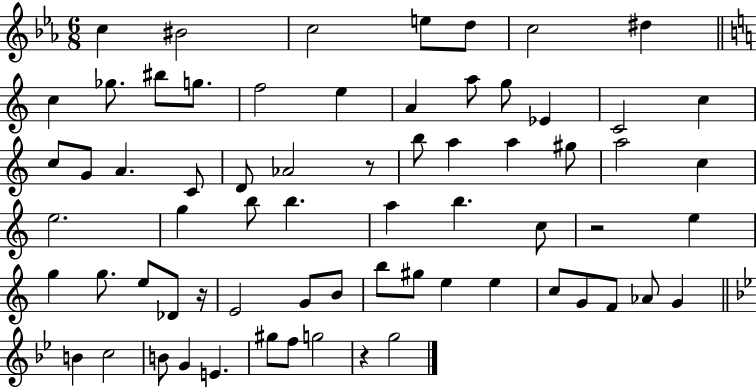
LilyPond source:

{
  \clef treble
  \numericTimeSignature
  \time 6/8
  \key ees \major
  c''4 bis'2 | c''2 e''8 d''8 | c''2 dis''4 | \bar "||" \break \key c \major c''4 ges''8. bis''8 g''8. | f''2 e''4 | a'4 a''8 g''8 ees'4 | c'2 c''4 | \break c''8 g'8 a'4. c'8 | d'8 aes'2 r8 | b''8 a''4 a''4 gis''8 | a''2 c''4 | \break e''2. | g''4 b''8 b''4. | a''4 b''4. c''8 | r2 e''4 | \break g''4 g''8. e''8 des'8 r16 | e'2 g'8 b'8 | b''8 gis''8 e''4 e''4 | c''8 g'8 f'8 aes'8 g'4 | \break \bar "||" \break \key bes \major b'4 c''2 | b'8 g'4 e'4. | gis''8 f''8 g''2 | r4 g''2 | \break \bar "|."
}